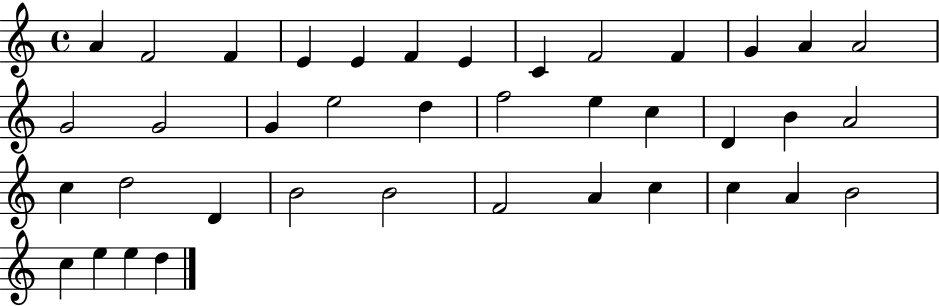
A4/q F4/h F4/q E4/q E4/q F4/q E4/q C4/q F4/h F4/q G4/q A4/q A4/h G4/h G4/h G4/q E5/h D5/q F5/h E5/q C5/q D4/q B4/q A4/h C5/q D5/h D4/q B4/h B4/h F4/h A4/q C5/q C5/q A4/q B4/h C5/q E5/q E5/q D5/q